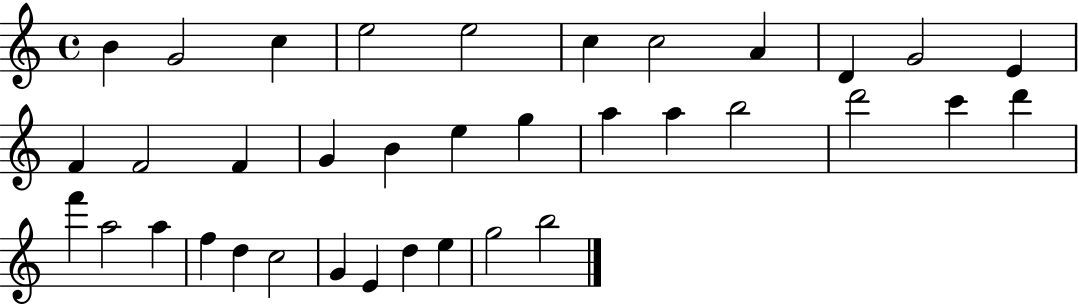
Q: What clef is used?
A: treble